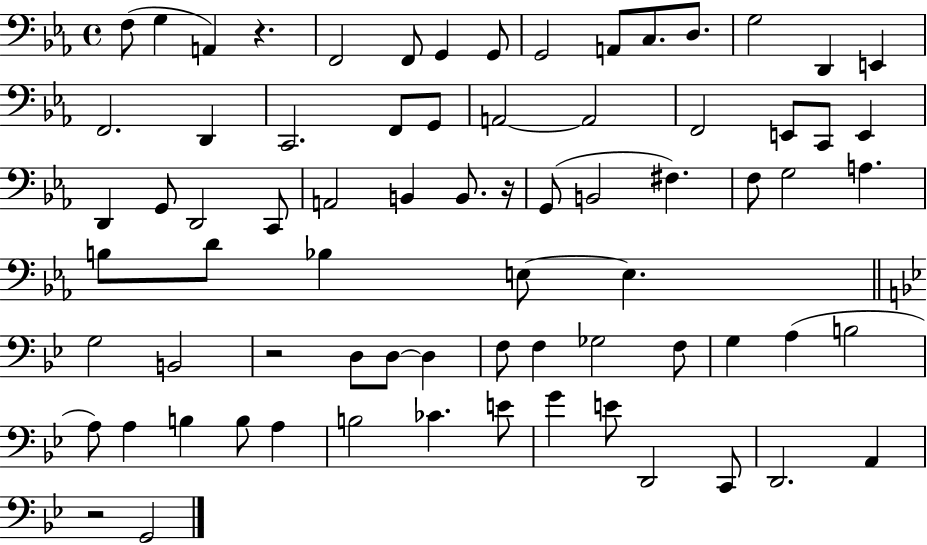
{
  \clef bass
  \time 4/4
  \defaultTimeSignature
  \key ees \major
  f8( g4 a,4) r4. | f,2 f,8 g,4 g,8 | g,2 a,8 c8. d8. | g2 d,4 e,4 | \break f,2. d,4 | c,2. f,8 g,8 | a,2~ a,2 | f,2 e,8 c,8 e,4 | \break d,4 g,8 d,2 c,8 | a,2 b,4 b,8. r16 | g,8( b,2 fis4.) | f8 g2 a4. | \break b8 d'8 bes4 e8~ e4. | \bar "||" \break \key bes \major g2 b,2 | r2 d8 d8~ d4 | f8 f4 ges2 f8 | g4 a4( b2 | \break a8) a4 b4 b8 a4 | b2 ces'4. e'8 | g'4 e'8 d,2 c,8 | d,2. a,4 | \break r2 g,2 | \bar "|."
}